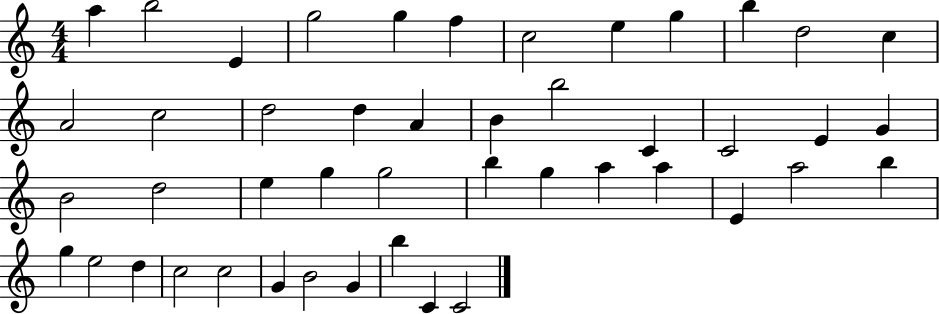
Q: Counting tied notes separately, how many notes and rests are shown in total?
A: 46